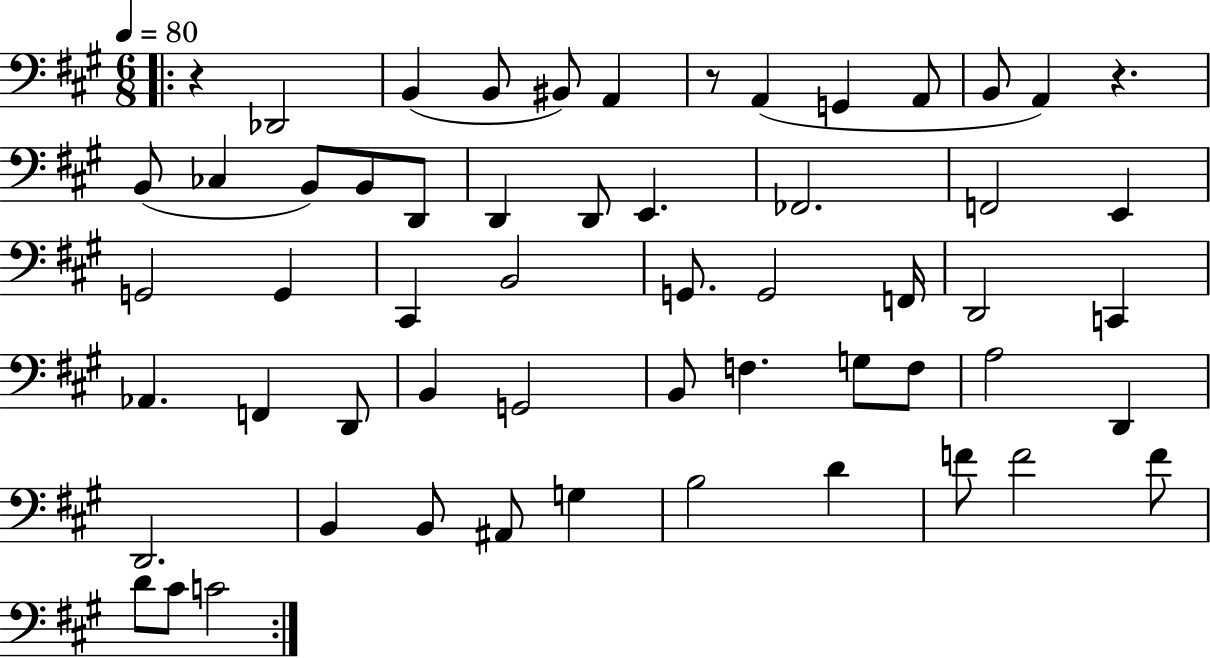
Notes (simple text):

R/q Db2/h B2/q B2/e B#2/e A2/q R/e A2/q G2/q A2/e B2/e A2/q R/q. B2/e Cb3/q B2/e B2/e D2/e D2/q D2/e E2/q. Fb2/h. F2/h E2/q G2/h G2/q C#2/q B2/h G2/e. G2/h F2/s D2/h C2/q Ab2/q. F2/q D2/e B2/q G2/h B2/e F3/q. G3/e F3/e A3/h D2/q D2/h. B2/q B2/e A#2/e G3/q B3/h D4/q F4/e F4/h F4/e D4/e C#4/e C4/h